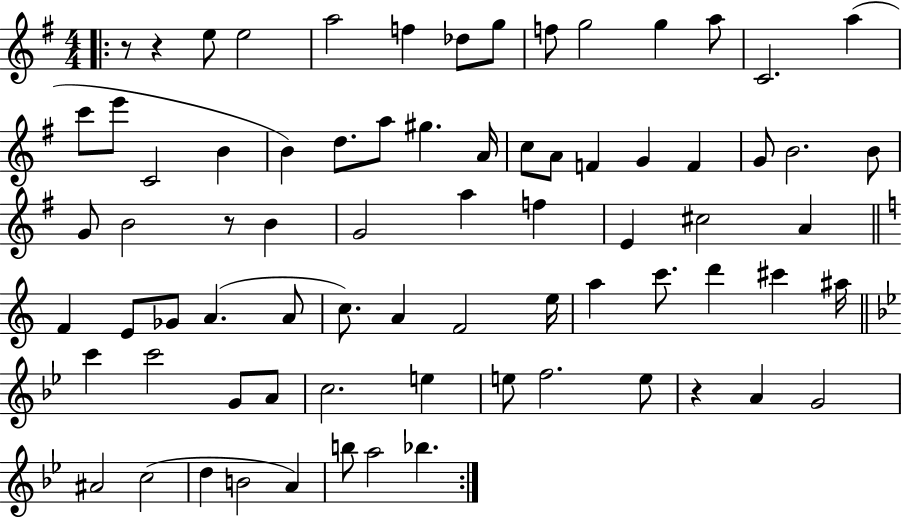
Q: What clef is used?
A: treble